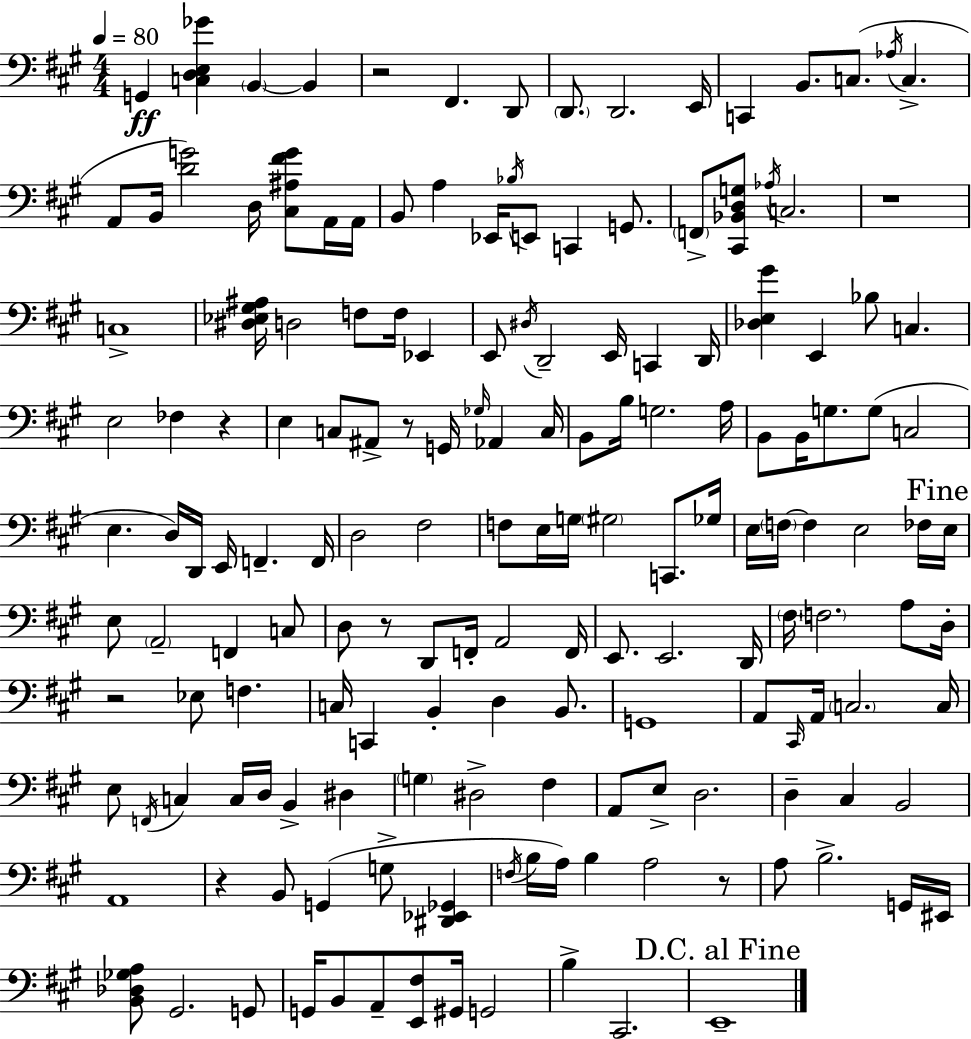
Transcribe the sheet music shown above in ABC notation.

X:1
T:
M:4/4
L:1/8
Q:1/4=80
K:A clef=bass
!ff!=G,,2 [=C,D,E,_G]2 B,,2- B,,2 | z4 F,,3 D,, | D,,3/2 D,,6 E,,/2 | =C,,2 B,,3/2 (=C,3/2 {/_A,/2} !accent!=C,3 |
A,, B,,/2 [D=G]4) D,/2 [C,^A,F=G] =A,,/2 =A,,/2 | B,, A,2 _E,,/2 {/_B,/2} =E,, =C,,2 =G,,3/2 | !accent!=F,, [C,,_B,,D,=G,] {/_A,/2} =C,6 | z8 |
!accent!=C,8 | [^D,_E,G,^A,]/2 =D,4 =F, =F,/2 _E,,2 | E,, {/^D,/2} !tenuto!=D,,4 E,,/2 =C,,2 =D,,/2 | [_D,E,G]2 E,,2 _B, =C,3 |
E,4 _F,2 z2 | E,2 =C, !accent!^A,, z =G,,/2 {_G,/2} _A,,2 =C,/2 | B,, B,/2 =G,6 A,/2 | B,, B,,/2 =G,3/2 (=G, =C,4 |
E,3 D,/2) D,,/2 E,,/2 !tenuto!=F,,3 =F,,/2 | D,4 F,4 | =F, E,/2 =G,/2 ^G,4 =C,,3/2 _G,/2 | E,/2 =F,/2- =F,2 E,4 _F,/2 E,/2 "^Fine"|
E, !tenuto!A,,4 =F,,2 =C, | D, z D,, .=F,,/2 A,,4 =F,,/2 | E,,3/2 E,,6 D,,/2 | F,/2 =F,6 A, .D,/2 |
z4 _E, =F,3 | =C,/2 =C,,2 .B,,2 D,2 B,,3/2 | =G,,8 | A,, {C,,/2} A,,/2 =C,6 =C,/2 |
E, {/=F,,/2} =C,2 =C,/2 D,/2 !accent!B,,2 ^D,2 | =G,2 !accent!^D,4 F,2 | A,, !accent!E, D,6 | !tenuto!D,2 C,2 B,,4 |
A,,8 | z2 B,, (=G,,2 !accent!=G, [^D,,_E,,_G,,]2 | {/=F,/2} B,/2 A,/2) B,2 A,4 z | A, !accent!B,6 =G,,/2 ^E,,/2 |
[B,,_D,_G,A,] ^G,,6 =G,, | =G,,/2 B,, !tenuto!A,, [E,,F,] ^G,,/2 =G,,4 | !accent!B,2 C,,6 | !tenuto!E,,8 "^D.C. al Fine"|]